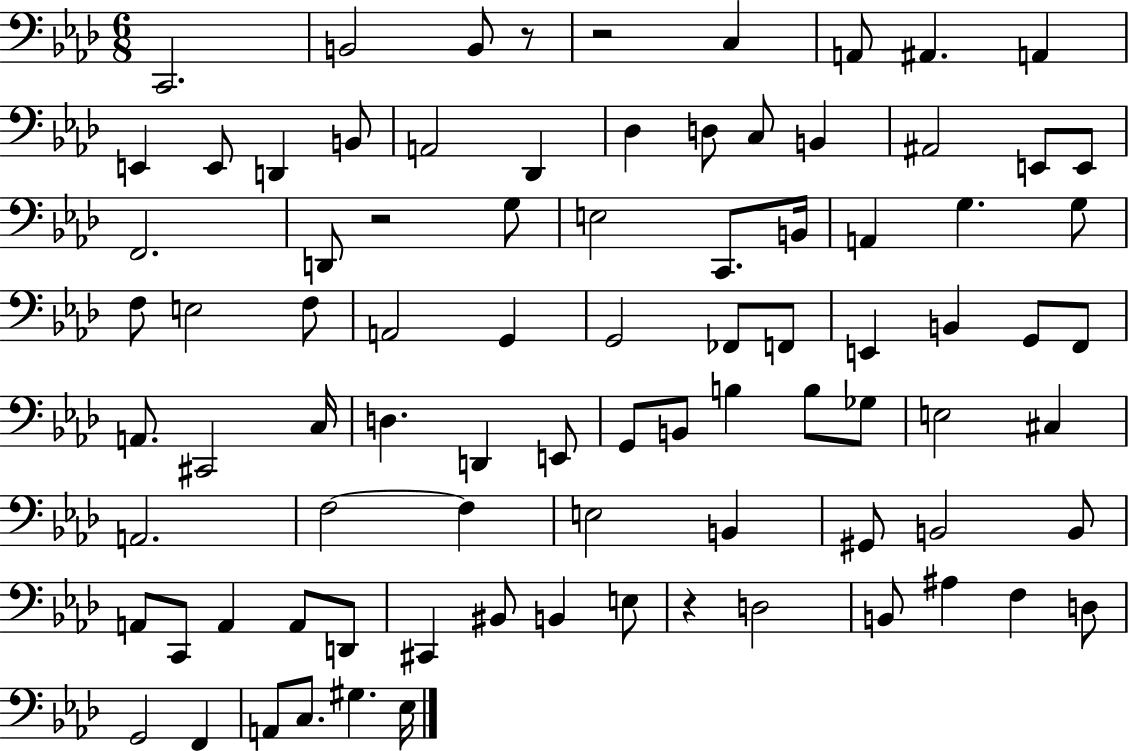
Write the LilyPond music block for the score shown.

{
  \clef bass
  \numericTimeSignature
  \time 6/8
  \key aes \major
  c,2. | b,2 b,8 r8 | r2 c4 | a,8 ais,4. a,4 | \break e,4 e,8 d,4 b,8 | a,2 des,4 | des4 d8 c8 b,4 | ais,2 e,8 e,8 | \break f,2. | d,8 r2 g8 | e2 c,8. b,16 | a,4 g4. g8 | \break f8 e2 f8 | a,2 g,4 | g,2 fes,8 f,8 | e,4 b,4 g,8 f,8 | \break a,8. cis,2 c16 | d4. d,4 e,8 | g,8 b,8 b4 b8 ges8 | e2 cis4 | \break a,2. | f2~ f4 | e2 b,4 | gis,8 b,2 b,8 | \break a,8 c,8 a,4 a,8 d,8 | cis,4 bis,8 b,4 e8 | r4 d2 | b,8 ais4 f4 d8 | \break g,2 f,4 | a,8 c8. gis4. ees16 | \bar "|."
}